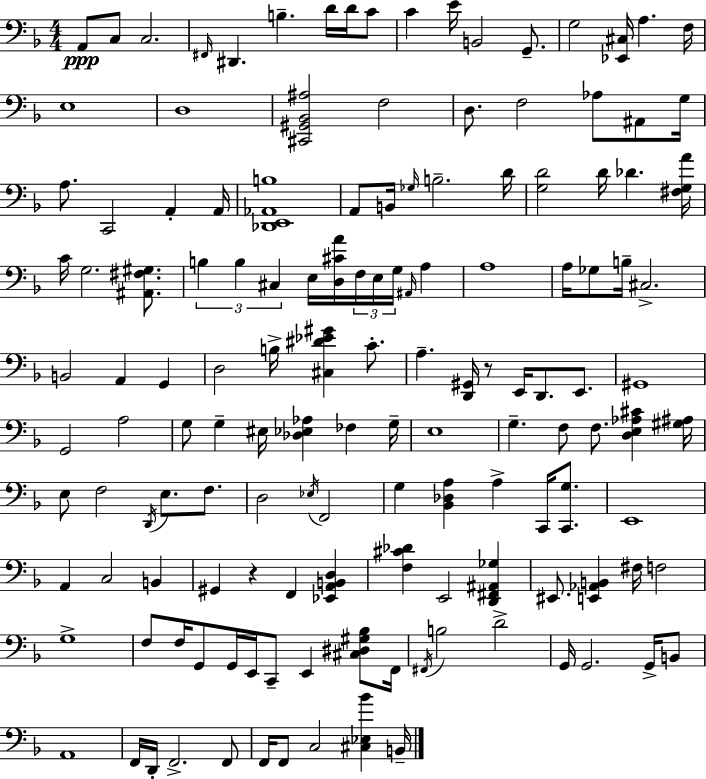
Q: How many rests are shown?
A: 2